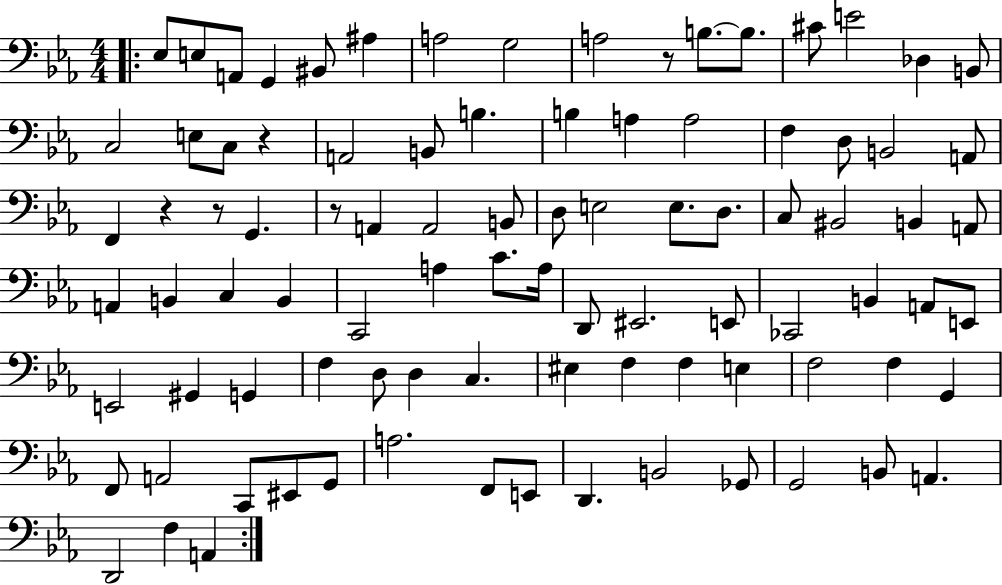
X:1
T:
M:4/4
L:1/8
K:Eb clef=bass
|: E, =E, =A,, G,,2 ^B,, ^A,2 | =A,4 G,4 | =A,4 z =B,3/2- =B,3/2 | ^C =E4 _D,2 =B,, |
C,4 =E, C, z2 | =A,,4 =B,, =B,3 | =B,2 =A,2 =A,4 | F,2 D, =B,,4 =A,, |
F,,2 z2 z G,,3 | z =A,,2 =A,,4 =B,, | D, =E,4 =E,3/2 D,3/2 | C, ^B,,4 =B,,2 =A,, |
=A,,2 =B,,2 C,2 =B,,2 | C,,4 =A,2 C3/2 =A,/2 | D,, ^E,,6 =E,, | _C,,4 =B,,2 =A,, =E,, |
=E,,4 ^G,,2 =G,,2 | F,2 D, D,2 C,3 | ^E,2 F,2 F,2 =E,2 | F,4 F,2 G,,2 |
F,, =A,,4 C,, ^E,, G,, | =A,6 F,, =E,, | D,,3 =B,,4 _G,, | G,,4 =B,, =A,,3 |
D,,4 F,2 =A,,2 :|